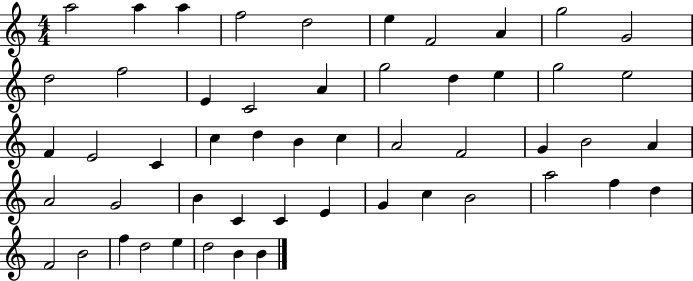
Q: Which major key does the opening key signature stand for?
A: C major